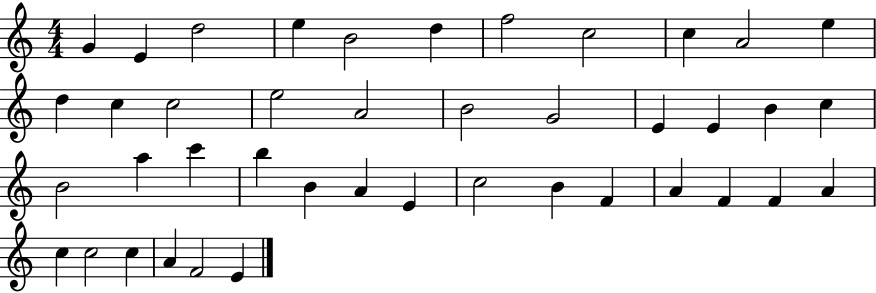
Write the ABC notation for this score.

X:1
T:
M:4/4
L:1/8
K:C
G2 E2 d4 | e2 B4 d2 | f4 c4 | c2 A4 e2 |
d2 c2 c4 | e4 A4 | B4 G4 | E2 E2 B2 c2 |
B4 a2 c'2 | b2 B2 A2 E2 | c4 B2 F2 | A2 F2 F2 A2 |
c2 c4 c2 | A2 F4 E2 |]